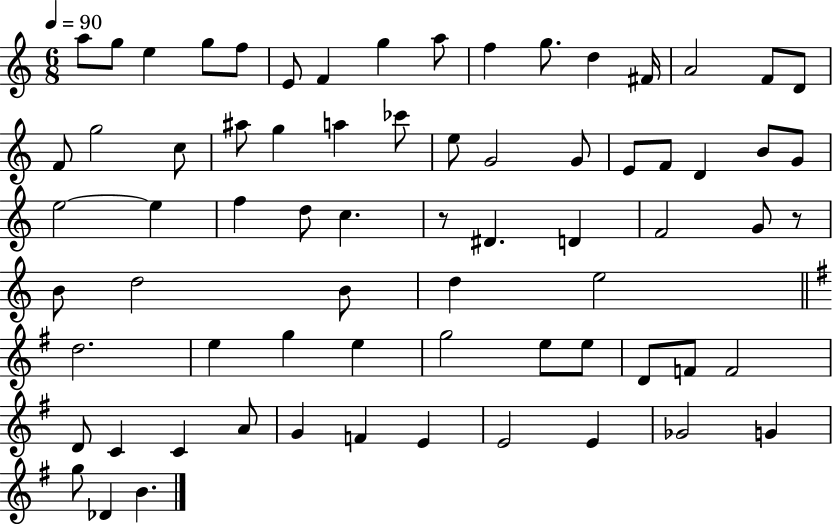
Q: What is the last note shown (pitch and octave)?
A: B4